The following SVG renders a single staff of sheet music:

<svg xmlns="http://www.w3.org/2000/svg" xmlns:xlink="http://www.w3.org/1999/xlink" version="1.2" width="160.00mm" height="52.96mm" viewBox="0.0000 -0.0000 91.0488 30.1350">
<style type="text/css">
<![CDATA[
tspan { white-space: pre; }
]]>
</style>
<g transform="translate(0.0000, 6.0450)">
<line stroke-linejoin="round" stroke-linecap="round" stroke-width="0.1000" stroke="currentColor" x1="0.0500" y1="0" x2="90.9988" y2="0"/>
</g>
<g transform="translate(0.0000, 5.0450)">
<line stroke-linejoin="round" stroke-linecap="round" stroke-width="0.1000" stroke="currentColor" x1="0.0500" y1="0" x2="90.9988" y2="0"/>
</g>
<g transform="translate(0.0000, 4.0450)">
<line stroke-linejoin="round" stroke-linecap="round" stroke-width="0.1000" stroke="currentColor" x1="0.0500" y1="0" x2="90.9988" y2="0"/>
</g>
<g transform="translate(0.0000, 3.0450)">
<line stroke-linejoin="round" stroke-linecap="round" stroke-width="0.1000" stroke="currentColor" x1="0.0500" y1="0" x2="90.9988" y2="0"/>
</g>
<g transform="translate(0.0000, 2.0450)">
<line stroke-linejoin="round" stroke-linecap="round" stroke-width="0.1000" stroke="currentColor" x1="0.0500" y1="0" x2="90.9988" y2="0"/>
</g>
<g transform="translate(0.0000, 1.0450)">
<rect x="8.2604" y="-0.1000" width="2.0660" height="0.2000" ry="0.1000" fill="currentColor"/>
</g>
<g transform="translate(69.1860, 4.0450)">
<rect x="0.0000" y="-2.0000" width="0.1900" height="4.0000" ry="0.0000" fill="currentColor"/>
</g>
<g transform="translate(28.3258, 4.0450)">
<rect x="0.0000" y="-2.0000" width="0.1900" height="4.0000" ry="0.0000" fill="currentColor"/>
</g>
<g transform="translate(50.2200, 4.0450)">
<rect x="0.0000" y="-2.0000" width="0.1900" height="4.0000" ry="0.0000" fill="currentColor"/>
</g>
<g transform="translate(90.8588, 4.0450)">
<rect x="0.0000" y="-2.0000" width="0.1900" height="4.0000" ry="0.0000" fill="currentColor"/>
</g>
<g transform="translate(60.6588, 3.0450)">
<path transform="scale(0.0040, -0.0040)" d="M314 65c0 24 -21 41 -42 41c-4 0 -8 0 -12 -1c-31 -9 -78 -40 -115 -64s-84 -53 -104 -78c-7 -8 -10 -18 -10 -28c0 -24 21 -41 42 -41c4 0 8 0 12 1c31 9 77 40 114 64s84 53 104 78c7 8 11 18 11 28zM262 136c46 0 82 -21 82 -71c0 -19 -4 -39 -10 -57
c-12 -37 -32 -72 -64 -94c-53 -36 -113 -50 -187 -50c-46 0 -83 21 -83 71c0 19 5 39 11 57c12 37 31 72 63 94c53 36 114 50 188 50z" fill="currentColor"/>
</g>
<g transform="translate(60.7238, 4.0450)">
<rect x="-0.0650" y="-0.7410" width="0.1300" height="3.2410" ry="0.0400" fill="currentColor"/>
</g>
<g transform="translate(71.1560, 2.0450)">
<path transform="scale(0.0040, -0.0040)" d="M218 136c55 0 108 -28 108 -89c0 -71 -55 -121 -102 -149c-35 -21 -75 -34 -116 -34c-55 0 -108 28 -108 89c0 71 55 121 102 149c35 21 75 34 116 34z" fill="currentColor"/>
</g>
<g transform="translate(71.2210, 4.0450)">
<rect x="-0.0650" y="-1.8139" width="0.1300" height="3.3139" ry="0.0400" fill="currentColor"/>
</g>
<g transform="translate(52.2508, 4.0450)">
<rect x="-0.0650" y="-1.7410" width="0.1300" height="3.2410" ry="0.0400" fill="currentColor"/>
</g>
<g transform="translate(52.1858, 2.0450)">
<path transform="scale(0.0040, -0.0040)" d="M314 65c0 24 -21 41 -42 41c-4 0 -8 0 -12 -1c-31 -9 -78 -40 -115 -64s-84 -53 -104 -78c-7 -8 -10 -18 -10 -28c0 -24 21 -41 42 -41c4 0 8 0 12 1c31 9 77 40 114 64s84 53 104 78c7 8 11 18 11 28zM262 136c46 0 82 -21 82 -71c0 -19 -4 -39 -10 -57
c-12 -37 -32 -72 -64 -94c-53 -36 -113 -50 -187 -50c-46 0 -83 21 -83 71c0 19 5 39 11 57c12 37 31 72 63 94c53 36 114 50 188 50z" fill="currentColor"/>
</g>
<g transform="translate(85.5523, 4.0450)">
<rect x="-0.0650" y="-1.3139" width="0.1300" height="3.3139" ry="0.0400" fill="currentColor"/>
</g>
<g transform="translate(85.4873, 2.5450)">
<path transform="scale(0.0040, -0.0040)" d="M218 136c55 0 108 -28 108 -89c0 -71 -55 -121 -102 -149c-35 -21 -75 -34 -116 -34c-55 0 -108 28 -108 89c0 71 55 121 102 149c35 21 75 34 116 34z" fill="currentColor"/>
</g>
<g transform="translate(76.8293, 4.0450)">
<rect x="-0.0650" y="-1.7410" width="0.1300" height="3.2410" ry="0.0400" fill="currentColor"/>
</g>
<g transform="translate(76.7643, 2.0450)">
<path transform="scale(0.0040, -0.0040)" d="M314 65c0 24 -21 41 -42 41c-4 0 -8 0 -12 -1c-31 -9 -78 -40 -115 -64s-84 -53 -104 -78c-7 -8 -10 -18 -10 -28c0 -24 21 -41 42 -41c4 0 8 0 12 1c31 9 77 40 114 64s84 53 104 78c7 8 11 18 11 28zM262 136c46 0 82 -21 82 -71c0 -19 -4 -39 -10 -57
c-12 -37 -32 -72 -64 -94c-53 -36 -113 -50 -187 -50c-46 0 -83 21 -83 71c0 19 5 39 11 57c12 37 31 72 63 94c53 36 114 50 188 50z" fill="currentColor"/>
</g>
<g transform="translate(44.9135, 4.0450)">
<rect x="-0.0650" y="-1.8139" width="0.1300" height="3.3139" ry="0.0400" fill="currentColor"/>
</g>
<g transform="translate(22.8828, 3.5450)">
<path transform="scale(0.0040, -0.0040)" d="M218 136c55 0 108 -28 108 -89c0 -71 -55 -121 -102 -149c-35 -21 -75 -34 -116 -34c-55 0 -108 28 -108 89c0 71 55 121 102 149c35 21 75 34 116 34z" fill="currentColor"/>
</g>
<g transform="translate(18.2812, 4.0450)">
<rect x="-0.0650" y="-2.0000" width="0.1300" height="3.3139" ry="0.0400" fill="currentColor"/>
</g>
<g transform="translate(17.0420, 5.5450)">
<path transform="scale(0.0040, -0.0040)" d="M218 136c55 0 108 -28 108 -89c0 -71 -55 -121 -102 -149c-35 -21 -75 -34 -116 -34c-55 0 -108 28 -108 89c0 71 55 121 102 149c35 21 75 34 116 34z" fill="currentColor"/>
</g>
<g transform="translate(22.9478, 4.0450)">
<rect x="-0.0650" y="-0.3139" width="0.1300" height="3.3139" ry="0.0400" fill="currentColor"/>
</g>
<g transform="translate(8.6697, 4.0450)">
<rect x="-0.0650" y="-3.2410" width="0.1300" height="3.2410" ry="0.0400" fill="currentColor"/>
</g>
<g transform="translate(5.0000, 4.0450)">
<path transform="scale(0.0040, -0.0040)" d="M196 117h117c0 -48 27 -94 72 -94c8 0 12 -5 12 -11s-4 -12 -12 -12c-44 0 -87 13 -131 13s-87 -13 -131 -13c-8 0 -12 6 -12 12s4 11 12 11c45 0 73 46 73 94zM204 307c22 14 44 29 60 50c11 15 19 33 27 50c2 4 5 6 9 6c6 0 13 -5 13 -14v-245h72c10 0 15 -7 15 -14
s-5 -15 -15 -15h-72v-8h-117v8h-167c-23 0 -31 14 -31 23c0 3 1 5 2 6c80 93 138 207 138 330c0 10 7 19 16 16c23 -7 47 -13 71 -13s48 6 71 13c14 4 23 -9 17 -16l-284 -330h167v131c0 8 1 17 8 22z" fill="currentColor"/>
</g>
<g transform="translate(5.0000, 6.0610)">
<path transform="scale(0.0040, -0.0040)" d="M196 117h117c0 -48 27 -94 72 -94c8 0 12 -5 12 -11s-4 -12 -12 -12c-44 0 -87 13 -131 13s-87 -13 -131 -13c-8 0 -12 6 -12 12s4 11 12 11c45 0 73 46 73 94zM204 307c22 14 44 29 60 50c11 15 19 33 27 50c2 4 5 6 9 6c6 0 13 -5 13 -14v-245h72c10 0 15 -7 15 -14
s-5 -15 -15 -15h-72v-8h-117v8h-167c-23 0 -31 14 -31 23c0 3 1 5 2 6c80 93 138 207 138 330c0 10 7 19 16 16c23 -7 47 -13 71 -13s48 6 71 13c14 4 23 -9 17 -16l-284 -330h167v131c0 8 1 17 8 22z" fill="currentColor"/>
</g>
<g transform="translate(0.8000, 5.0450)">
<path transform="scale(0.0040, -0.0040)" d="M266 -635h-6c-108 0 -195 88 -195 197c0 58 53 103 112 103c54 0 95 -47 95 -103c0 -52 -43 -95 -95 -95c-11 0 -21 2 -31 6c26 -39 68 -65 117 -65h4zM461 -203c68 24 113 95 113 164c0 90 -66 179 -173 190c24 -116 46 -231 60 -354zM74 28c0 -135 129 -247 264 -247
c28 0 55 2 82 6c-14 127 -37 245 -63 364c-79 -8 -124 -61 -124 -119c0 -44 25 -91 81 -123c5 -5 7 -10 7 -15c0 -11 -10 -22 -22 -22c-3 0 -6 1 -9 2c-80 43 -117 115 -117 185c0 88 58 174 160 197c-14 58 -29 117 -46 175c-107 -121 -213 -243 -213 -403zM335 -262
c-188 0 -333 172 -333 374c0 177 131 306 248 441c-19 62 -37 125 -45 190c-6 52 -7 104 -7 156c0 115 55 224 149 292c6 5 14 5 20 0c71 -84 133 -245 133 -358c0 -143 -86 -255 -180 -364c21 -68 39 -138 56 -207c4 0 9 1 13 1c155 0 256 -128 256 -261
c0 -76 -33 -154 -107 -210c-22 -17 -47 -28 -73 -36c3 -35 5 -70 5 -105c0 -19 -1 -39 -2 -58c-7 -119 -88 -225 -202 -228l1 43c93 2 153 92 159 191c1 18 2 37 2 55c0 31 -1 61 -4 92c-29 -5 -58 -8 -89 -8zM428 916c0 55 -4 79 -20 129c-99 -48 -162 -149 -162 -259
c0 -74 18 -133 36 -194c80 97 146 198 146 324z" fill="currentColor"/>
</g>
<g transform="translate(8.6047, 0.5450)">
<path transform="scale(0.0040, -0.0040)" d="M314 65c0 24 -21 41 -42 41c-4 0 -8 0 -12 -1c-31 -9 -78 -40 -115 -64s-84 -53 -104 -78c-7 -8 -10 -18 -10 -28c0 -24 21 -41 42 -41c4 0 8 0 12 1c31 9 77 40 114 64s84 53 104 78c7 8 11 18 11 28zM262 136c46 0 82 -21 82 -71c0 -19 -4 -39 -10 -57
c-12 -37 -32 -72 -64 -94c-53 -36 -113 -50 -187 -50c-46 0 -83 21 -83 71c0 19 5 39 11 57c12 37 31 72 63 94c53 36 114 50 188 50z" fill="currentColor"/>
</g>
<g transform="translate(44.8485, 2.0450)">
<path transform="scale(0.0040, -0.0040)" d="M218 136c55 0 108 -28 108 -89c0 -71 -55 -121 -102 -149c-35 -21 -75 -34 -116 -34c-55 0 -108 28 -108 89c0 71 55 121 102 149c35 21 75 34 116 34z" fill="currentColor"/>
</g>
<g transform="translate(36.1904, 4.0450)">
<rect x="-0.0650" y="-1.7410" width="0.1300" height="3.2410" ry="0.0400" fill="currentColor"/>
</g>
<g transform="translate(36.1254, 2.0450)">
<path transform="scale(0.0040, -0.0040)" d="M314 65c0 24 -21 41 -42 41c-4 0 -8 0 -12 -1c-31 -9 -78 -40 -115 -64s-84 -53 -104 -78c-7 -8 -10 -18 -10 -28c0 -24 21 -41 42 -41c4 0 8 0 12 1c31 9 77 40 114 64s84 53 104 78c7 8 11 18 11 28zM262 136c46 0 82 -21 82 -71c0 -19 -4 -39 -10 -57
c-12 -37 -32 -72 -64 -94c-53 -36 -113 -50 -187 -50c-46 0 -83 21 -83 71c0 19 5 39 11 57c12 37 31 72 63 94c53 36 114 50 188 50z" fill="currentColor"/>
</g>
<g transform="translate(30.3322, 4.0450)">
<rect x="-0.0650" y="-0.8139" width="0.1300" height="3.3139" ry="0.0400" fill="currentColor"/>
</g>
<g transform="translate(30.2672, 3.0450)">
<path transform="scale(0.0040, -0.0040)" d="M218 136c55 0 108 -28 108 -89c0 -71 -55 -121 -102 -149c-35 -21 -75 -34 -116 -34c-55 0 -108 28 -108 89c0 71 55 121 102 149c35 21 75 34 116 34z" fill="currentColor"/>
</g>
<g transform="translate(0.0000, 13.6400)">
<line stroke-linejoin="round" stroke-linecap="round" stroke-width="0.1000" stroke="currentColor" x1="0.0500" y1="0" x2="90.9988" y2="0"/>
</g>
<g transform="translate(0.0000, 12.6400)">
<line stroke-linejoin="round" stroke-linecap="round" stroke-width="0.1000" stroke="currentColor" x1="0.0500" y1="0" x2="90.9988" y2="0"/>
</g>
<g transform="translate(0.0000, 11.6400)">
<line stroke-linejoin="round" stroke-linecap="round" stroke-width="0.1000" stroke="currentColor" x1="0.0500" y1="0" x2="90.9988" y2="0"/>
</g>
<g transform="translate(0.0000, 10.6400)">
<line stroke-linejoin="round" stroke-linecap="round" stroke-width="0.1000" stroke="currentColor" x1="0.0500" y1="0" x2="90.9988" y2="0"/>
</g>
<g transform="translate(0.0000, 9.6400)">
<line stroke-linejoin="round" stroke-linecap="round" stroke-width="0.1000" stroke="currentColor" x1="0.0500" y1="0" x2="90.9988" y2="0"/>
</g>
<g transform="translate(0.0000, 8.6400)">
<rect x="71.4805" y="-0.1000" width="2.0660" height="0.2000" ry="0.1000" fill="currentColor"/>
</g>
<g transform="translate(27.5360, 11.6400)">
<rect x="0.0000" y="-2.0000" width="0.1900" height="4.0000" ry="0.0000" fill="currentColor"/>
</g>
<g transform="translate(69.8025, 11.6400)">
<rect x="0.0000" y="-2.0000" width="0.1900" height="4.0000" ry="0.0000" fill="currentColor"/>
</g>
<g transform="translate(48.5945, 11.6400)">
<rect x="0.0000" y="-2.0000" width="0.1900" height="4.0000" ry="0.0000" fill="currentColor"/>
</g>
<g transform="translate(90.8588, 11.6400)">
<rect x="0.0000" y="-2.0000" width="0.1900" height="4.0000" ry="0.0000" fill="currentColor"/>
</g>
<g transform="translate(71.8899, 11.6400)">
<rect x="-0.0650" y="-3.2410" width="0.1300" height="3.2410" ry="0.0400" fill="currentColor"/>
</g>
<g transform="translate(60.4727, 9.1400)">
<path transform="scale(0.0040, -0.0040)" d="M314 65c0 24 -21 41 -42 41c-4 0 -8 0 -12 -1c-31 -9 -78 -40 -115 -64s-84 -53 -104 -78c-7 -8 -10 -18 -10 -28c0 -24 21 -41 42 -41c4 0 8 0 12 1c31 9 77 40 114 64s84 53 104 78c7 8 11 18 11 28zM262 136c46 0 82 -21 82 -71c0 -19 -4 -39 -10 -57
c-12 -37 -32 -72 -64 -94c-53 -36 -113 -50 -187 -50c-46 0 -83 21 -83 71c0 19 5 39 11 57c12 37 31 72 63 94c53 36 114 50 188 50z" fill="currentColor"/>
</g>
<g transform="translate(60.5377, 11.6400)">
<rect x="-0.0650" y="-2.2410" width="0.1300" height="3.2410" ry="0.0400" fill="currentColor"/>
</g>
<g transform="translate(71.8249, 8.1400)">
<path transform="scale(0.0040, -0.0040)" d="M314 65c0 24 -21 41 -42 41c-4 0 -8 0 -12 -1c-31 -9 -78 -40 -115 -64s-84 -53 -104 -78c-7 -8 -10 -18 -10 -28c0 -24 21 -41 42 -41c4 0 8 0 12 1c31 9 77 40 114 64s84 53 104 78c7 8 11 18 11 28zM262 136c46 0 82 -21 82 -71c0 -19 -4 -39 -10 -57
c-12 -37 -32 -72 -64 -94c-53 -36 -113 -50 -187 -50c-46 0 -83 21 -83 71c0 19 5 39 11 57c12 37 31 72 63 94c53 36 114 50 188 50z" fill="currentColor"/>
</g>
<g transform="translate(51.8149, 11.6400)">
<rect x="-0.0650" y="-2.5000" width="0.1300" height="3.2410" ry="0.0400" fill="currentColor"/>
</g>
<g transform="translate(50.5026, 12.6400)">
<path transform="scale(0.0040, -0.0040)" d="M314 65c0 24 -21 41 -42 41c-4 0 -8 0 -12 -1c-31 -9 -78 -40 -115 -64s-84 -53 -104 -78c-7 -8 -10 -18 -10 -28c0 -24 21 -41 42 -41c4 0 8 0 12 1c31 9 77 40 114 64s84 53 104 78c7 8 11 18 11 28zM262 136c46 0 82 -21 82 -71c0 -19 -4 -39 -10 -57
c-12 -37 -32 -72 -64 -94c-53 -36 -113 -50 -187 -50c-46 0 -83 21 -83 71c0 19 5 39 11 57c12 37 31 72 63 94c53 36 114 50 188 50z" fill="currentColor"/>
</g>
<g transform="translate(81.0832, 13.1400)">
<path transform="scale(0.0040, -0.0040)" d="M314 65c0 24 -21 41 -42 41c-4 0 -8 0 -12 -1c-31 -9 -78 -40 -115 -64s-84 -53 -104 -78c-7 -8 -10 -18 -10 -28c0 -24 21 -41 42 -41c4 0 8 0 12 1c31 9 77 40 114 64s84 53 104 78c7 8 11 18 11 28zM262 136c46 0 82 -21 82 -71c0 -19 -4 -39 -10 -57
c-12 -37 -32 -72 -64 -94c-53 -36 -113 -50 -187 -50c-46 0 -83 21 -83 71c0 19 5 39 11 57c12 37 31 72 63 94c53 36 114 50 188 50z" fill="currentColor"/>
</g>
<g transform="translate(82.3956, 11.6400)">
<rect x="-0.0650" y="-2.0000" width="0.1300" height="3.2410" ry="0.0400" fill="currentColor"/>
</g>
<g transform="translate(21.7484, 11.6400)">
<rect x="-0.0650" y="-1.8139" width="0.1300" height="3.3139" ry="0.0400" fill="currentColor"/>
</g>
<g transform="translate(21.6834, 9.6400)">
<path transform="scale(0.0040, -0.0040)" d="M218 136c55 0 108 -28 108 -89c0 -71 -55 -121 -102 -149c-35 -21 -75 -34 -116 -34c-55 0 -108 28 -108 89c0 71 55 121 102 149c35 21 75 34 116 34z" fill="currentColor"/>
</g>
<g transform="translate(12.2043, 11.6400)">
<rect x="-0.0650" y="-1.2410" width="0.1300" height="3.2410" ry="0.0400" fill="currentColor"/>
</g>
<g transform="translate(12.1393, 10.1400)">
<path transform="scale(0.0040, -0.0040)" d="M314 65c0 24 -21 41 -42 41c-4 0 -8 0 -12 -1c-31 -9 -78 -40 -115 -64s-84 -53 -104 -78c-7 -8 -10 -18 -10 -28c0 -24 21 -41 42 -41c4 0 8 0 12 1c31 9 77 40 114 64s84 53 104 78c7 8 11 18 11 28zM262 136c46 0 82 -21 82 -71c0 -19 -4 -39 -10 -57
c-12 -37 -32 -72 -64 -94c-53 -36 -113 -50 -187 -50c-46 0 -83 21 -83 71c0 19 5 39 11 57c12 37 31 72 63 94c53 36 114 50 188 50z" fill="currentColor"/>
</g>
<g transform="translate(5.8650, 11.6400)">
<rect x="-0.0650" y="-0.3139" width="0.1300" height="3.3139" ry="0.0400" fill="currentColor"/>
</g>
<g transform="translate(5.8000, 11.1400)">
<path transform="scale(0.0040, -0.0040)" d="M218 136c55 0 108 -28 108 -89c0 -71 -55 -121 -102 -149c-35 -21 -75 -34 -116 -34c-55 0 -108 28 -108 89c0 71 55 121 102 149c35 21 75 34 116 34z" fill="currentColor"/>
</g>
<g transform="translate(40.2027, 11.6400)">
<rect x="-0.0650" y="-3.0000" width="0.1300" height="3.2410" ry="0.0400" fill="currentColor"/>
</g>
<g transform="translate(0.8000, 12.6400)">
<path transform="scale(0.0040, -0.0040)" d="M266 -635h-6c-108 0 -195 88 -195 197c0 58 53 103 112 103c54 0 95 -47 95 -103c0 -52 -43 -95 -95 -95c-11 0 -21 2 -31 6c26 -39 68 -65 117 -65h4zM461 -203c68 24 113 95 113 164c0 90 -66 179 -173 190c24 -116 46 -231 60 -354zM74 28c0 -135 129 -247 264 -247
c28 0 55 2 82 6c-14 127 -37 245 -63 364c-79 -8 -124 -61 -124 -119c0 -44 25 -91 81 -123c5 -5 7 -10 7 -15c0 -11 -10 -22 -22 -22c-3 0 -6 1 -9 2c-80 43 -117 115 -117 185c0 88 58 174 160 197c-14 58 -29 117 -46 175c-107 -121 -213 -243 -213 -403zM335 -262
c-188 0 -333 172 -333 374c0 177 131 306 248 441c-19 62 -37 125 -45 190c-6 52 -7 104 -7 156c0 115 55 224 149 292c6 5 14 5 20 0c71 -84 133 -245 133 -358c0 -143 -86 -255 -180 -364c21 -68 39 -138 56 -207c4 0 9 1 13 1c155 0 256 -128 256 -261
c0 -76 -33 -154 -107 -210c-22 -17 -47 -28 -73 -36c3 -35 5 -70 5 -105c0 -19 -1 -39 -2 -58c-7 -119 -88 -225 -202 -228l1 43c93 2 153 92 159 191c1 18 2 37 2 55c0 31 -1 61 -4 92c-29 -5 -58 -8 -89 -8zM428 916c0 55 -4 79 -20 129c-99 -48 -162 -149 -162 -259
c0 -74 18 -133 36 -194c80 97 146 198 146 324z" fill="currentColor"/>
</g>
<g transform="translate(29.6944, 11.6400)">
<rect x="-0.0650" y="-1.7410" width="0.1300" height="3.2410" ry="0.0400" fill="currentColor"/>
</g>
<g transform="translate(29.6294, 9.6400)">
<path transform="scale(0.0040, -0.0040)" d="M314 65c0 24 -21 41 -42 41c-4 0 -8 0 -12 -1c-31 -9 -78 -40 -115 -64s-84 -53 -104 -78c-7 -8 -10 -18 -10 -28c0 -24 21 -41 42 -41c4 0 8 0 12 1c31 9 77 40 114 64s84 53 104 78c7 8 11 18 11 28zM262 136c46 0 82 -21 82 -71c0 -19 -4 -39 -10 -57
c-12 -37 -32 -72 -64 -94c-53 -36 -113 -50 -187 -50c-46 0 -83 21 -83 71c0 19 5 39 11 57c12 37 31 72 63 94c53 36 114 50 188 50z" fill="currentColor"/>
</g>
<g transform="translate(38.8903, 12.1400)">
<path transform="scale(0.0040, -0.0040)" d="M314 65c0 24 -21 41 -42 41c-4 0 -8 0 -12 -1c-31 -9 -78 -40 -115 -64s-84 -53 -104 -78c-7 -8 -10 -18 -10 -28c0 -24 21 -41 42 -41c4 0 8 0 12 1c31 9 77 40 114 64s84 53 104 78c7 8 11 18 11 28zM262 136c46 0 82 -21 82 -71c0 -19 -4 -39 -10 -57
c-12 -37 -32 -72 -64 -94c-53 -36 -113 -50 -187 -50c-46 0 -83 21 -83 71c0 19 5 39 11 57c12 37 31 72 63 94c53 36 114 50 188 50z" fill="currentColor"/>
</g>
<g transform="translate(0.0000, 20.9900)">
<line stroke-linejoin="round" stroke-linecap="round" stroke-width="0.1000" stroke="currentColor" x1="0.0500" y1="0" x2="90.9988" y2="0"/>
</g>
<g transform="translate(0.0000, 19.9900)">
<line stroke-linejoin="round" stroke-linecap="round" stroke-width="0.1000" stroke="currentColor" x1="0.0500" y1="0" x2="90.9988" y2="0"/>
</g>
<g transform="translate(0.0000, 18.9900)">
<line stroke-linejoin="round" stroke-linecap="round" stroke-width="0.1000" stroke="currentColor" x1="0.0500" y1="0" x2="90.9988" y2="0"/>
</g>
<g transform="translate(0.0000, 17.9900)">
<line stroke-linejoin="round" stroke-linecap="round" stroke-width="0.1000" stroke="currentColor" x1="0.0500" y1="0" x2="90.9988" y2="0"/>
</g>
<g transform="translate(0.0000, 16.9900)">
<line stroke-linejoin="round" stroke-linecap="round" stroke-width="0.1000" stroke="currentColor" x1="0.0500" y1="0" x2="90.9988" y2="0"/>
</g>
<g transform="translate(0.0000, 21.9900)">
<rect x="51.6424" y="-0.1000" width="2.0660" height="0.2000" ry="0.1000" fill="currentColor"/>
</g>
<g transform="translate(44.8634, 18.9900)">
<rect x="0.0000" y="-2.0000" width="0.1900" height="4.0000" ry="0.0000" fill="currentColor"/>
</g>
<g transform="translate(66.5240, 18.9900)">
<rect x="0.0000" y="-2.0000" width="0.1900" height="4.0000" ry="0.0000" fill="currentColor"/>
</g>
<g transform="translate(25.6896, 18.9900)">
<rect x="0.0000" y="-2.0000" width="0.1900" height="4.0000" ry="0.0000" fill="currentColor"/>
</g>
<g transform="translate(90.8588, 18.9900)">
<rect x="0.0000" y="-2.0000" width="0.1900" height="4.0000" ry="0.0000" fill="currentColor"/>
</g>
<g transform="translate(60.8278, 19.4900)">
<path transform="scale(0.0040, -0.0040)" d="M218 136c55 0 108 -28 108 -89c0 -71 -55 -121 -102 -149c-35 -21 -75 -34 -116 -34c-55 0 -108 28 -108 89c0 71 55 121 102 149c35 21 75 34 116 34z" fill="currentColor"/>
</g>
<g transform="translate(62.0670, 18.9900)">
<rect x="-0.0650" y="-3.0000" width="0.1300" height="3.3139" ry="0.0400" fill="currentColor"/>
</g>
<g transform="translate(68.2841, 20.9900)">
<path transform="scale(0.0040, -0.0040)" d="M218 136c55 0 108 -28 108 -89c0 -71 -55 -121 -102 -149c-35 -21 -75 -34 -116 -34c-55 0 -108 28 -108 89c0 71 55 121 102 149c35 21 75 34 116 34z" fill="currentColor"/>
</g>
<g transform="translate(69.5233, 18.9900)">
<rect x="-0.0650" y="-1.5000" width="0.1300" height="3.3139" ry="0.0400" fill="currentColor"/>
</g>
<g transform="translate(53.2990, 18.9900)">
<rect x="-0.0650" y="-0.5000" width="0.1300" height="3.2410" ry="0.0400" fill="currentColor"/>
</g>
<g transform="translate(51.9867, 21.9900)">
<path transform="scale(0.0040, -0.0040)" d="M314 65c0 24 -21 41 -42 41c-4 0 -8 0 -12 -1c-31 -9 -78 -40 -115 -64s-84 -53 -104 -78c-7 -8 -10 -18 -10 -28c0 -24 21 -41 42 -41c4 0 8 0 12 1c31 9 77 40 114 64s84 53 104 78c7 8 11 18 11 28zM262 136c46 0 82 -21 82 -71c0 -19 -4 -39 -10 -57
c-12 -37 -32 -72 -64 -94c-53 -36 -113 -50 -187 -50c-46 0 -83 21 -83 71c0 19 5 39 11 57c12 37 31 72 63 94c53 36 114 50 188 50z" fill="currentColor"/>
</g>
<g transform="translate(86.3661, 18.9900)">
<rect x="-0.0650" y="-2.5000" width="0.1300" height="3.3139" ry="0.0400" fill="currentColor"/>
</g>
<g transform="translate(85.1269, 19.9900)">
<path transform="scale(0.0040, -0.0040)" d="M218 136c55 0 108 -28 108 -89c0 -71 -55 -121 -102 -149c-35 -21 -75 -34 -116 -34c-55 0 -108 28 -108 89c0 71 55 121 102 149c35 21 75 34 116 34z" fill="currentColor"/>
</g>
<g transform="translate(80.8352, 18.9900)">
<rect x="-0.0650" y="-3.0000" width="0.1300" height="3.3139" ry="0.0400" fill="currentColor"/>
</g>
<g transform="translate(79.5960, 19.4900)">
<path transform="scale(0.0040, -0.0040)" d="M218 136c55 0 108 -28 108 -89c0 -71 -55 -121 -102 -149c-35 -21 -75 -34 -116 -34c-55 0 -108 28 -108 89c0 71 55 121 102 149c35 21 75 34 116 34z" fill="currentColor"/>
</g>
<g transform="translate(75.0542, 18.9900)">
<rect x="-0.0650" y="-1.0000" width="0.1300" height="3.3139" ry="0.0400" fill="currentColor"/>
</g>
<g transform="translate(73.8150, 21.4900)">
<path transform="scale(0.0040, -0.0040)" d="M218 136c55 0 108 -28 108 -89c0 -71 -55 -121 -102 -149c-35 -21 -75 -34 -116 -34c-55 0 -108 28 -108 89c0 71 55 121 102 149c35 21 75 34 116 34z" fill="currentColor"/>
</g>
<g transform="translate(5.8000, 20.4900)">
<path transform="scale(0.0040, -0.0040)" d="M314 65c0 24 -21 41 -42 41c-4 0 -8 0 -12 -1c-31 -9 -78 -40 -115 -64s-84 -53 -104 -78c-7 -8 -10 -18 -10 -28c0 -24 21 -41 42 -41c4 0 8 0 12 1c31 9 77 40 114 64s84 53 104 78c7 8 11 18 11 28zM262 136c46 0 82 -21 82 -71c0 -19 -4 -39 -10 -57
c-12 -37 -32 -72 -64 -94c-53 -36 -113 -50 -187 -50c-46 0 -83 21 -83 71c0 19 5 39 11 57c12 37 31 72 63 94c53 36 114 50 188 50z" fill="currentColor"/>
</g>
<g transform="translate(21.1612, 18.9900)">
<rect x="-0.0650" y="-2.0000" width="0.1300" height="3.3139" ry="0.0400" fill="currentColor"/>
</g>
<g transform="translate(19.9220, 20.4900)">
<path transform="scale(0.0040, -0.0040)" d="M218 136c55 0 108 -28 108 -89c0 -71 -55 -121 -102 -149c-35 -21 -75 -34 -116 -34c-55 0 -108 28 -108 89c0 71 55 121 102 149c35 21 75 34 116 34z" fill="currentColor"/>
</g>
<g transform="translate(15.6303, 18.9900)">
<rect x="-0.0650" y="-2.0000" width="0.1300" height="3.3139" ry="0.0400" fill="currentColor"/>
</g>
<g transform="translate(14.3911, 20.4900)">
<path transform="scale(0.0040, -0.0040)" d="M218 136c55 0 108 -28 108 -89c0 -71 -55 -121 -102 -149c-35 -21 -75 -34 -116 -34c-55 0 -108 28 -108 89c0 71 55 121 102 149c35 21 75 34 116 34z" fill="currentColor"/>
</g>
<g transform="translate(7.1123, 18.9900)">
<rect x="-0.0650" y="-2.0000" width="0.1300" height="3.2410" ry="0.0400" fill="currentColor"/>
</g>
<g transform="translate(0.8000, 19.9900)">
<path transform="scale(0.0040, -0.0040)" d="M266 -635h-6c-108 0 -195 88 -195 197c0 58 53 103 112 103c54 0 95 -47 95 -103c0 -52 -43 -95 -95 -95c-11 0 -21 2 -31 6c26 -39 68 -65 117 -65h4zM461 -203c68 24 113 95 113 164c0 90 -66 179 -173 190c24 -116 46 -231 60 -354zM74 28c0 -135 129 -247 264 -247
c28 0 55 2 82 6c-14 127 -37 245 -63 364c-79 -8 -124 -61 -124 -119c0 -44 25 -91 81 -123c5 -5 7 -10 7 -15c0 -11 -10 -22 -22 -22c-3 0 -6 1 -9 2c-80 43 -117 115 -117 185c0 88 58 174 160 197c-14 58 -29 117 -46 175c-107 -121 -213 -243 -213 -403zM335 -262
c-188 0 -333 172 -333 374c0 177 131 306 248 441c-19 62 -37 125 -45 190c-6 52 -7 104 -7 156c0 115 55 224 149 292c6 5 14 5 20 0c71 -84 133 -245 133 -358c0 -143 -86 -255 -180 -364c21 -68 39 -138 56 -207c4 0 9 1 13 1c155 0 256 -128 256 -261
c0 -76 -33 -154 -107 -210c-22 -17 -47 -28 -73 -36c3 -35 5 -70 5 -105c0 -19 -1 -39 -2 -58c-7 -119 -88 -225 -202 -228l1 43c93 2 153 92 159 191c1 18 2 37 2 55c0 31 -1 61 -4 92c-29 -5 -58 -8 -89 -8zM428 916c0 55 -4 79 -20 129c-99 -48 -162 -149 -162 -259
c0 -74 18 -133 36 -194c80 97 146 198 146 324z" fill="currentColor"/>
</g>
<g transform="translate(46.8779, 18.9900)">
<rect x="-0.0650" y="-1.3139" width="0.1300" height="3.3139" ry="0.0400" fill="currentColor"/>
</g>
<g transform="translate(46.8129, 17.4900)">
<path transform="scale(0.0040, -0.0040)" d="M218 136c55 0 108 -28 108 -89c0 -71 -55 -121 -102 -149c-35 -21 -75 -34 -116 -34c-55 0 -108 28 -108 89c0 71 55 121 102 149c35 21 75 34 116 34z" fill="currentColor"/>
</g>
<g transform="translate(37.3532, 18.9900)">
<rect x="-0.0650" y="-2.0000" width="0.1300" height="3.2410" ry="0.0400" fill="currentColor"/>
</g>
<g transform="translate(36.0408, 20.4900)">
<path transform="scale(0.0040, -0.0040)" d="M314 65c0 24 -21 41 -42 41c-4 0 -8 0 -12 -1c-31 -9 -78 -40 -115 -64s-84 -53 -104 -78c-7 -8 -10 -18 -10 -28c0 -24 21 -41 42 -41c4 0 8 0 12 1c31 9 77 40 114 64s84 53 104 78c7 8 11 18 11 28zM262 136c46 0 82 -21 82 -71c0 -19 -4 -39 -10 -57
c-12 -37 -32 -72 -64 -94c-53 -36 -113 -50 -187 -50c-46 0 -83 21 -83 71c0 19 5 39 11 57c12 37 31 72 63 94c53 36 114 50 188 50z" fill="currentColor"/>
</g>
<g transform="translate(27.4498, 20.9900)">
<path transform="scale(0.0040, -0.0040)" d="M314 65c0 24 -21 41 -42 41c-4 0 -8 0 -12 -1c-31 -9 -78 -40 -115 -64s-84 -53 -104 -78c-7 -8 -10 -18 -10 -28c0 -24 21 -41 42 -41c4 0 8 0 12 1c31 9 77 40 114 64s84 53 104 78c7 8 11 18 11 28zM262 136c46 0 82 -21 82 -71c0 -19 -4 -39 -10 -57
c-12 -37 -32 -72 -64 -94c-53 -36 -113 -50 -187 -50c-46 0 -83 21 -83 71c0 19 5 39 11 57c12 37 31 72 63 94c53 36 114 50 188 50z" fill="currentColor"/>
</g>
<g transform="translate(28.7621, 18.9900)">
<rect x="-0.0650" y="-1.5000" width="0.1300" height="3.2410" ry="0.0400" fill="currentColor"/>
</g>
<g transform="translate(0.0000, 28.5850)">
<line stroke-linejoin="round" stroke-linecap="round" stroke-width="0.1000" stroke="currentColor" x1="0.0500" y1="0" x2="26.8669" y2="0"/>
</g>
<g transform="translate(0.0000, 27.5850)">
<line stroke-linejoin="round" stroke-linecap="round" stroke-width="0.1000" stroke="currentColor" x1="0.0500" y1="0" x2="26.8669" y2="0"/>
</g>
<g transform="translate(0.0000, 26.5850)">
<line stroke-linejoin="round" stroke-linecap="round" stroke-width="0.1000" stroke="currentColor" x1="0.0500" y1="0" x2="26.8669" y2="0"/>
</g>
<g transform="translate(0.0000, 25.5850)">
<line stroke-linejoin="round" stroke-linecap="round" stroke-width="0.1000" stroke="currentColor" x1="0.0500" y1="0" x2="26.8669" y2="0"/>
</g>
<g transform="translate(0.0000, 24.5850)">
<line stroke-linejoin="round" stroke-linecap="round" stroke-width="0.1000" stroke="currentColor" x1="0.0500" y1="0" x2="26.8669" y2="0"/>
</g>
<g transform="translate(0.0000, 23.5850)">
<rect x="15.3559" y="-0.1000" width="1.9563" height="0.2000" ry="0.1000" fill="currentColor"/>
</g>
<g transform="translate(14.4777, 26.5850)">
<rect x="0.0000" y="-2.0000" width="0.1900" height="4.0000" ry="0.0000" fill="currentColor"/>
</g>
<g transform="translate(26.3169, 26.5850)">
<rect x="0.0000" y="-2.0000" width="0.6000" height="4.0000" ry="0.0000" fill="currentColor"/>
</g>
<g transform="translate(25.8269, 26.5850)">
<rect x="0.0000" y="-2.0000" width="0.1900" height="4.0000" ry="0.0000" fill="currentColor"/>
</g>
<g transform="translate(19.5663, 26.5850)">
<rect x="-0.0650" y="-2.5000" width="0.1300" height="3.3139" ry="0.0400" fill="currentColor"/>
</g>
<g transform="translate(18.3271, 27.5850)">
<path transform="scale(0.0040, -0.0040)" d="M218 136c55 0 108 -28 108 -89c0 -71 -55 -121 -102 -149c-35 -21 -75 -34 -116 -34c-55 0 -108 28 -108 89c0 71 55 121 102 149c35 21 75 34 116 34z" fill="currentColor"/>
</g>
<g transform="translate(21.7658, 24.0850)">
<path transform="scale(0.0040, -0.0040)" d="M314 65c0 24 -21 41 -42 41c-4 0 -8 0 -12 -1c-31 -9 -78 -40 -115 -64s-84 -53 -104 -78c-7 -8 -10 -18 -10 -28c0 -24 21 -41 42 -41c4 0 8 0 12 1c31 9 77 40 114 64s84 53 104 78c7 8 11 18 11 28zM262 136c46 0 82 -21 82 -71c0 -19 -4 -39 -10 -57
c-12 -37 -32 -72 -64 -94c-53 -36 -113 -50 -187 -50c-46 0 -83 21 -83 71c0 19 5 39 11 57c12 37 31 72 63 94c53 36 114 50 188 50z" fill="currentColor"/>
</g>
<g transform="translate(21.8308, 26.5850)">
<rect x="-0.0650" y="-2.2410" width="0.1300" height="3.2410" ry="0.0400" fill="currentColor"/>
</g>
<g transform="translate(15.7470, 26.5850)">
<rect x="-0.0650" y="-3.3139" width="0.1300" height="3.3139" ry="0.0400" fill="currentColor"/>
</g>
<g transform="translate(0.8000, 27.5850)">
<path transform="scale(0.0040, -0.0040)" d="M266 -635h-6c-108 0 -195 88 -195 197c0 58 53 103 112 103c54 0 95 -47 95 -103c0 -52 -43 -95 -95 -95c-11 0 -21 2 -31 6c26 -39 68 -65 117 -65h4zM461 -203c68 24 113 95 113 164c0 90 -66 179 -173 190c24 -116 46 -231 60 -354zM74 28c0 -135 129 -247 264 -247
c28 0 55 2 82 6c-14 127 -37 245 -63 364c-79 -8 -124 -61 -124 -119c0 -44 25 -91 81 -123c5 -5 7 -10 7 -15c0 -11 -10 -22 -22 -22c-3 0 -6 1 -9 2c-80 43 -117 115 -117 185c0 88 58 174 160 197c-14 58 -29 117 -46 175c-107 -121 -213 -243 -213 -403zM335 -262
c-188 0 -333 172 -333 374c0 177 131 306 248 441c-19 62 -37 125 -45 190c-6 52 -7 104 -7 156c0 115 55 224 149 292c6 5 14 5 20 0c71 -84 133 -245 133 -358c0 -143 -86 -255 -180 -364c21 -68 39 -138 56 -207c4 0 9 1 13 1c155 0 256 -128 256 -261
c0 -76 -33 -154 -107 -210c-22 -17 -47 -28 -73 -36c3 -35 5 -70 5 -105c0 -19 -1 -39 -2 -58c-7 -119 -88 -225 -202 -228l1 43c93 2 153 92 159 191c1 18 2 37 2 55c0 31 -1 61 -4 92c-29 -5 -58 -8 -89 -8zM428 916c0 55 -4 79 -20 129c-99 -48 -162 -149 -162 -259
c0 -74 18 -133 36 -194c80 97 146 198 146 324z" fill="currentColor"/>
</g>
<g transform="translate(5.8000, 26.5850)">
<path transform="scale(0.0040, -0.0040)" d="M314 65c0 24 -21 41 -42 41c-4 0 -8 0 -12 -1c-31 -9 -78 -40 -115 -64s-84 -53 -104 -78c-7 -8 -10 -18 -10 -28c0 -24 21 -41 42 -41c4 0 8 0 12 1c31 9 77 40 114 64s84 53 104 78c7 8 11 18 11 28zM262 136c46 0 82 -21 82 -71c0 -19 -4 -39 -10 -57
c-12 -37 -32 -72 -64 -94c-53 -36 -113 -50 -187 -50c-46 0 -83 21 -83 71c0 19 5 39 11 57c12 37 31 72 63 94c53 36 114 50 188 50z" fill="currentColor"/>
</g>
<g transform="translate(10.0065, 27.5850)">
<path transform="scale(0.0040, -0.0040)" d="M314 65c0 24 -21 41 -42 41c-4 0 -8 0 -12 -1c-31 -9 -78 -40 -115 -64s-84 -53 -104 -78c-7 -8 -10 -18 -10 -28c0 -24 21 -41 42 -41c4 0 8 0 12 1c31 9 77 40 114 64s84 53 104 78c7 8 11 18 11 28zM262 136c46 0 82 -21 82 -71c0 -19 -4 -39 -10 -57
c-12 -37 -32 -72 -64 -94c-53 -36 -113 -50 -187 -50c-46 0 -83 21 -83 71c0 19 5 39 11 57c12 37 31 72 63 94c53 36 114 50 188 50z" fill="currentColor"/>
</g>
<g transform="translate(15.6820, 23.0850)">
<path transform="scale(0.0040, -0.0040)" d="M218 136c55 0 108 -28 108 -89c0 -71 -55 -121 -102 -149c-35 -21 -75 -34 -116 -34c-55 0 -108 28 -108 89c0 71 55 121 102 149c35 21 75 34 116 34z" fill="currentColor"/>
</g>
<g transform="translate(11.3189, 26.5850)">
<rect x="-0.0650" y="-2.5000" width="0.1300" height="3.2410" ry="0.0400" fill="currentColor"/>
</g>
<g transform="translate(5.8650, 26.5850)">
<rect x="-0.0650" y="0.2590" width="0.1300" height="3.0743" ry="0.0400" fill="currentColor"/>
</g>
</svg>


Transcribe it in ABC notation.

X:1
T:
M:4/4
L:1/8
K:C
b4 F2 c2 | d2 f4 f2 | f4 d4 | f2 f4 e2 |
c2 e4 f2 | f4 A4 | G4 g4 | b4 F4 |
F4 F2 F2 | E4 F4 | e2 C4 A2 | E2 D2 A2 G2 |
B4 G4 | b2 G2 g4 |]